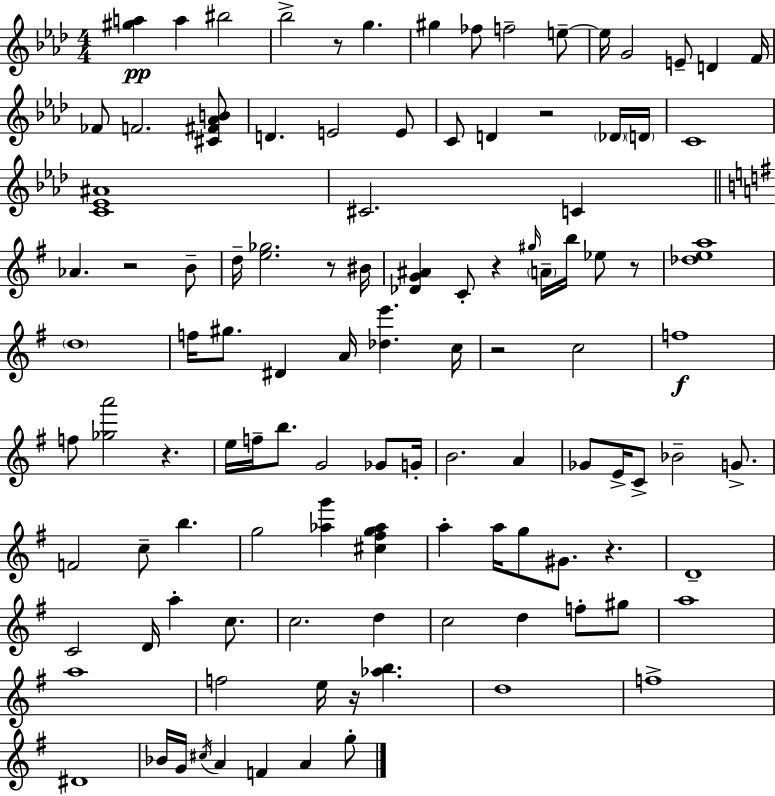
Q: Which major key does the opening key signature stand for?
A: Ab major